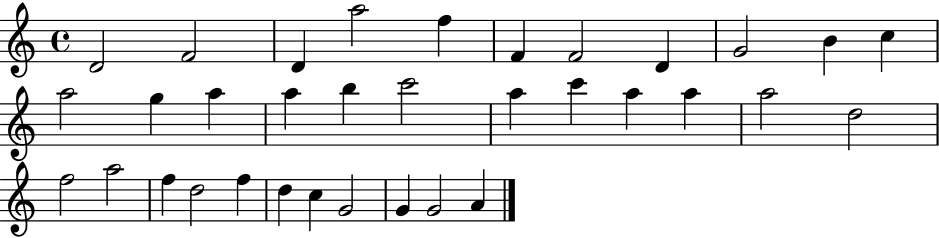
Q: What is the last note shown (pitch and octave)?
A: A4